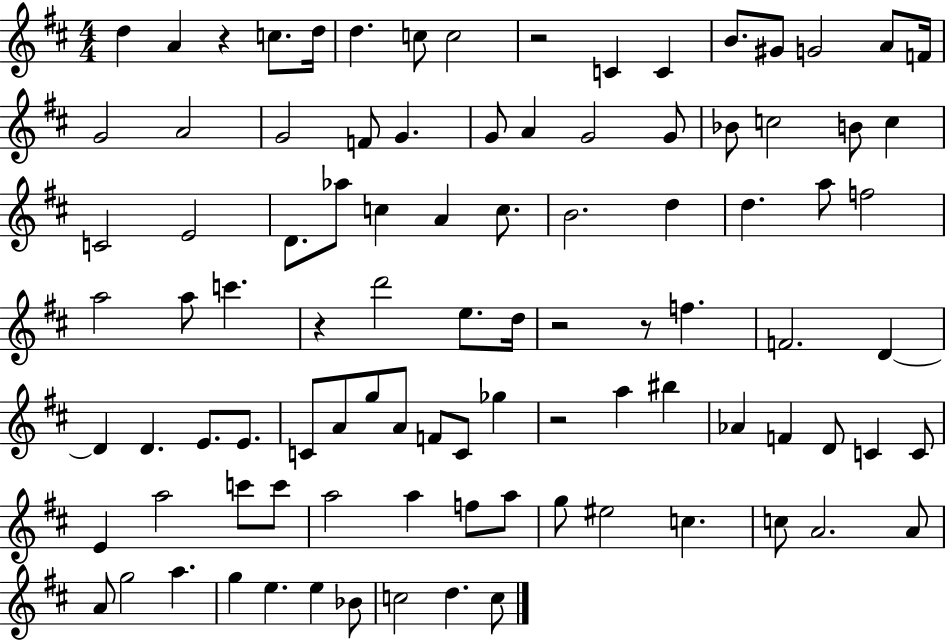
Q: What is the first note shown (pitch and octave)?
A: D5